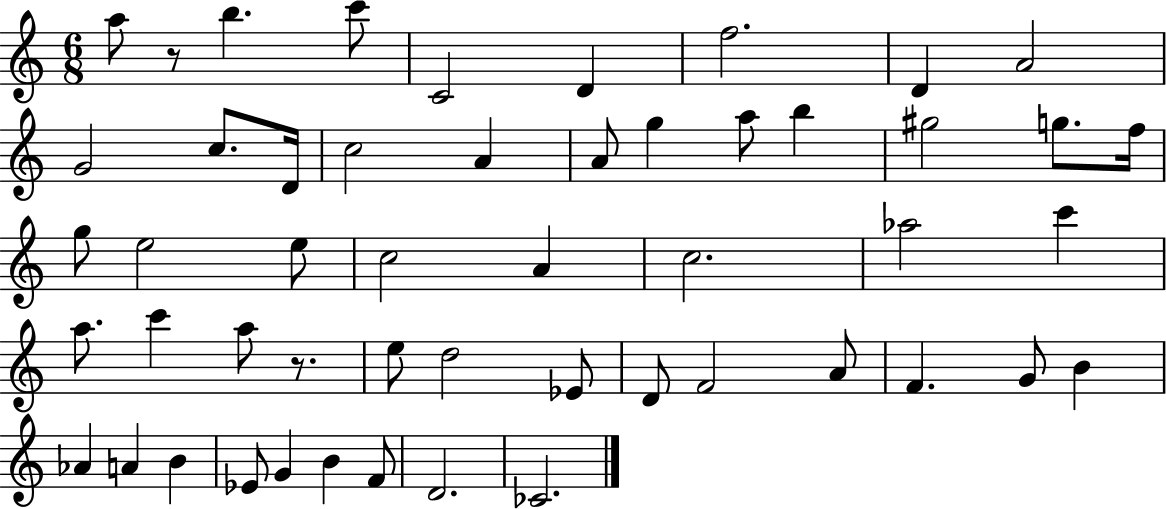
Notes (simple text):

A5/e R/e B5/q. C6/e C4/h D4/q F5/h. D4/q A4/h G4/h C5/e. D4/s C5/h A4/q A4/e G5/q A5/e B5/q G#5/h G5/e. F5/s G5/e E5/h E5/e C5/h A4/q C5/h. Ab5/h C6/q A5/e. C6/q A5/e R/e. E5/e D5/h Eb4/e D4/e F4/h A4/e F4/q. G4/e B4/q Ab4/q A4/q B4/q Eb4/e G4/q B4/q F4/e D4/h. Cb4/h.